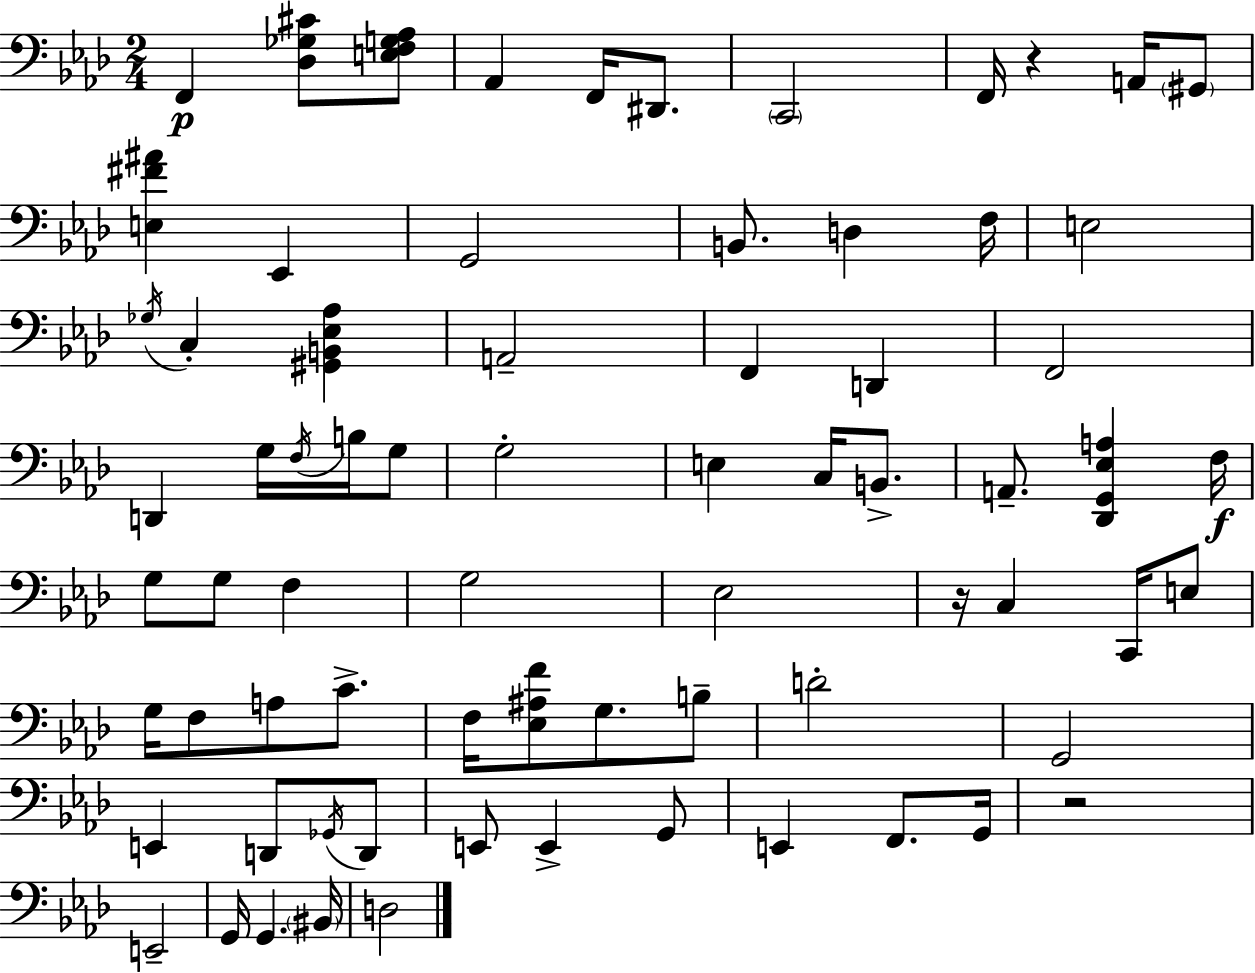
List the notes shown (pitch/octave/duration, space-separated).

F2/q [Db3,Gb3,C#4]/e [E3,F3,G3,Ab3]/e Ab2/q F2/s D#2/e. C2/h F2/s R/q A2/s G#2/e [E3,F#4,A#4]/q Eb2/q G2/h B2/e. D3/q F3/s E3/h {Gb3/s} C3/q [G#2,B2,Eb3,Ab3]/q A2/h F2/q D2/q F2/h D2/q G3/s {F3/s} B3/s G3/e G3/h E3/q C3/s B2/e. A2/e. [Db2,G2,Eb3,A3]/q F3/s G3/e G3/e F3/q G3/h Eb3/h R/s C3/q C2/s E3/e G3/s F3/e A3/e C4/e. F3/s [Eb3,A#3,F4]/e G3/e. B3/e D4/h G2/h E2/q D2/e {Gb2/s} D2/e E2/e E2/q G2/e E2/q F2/e. G2/s R/h E2/h G2/s G2/q. B#2/s D3/h